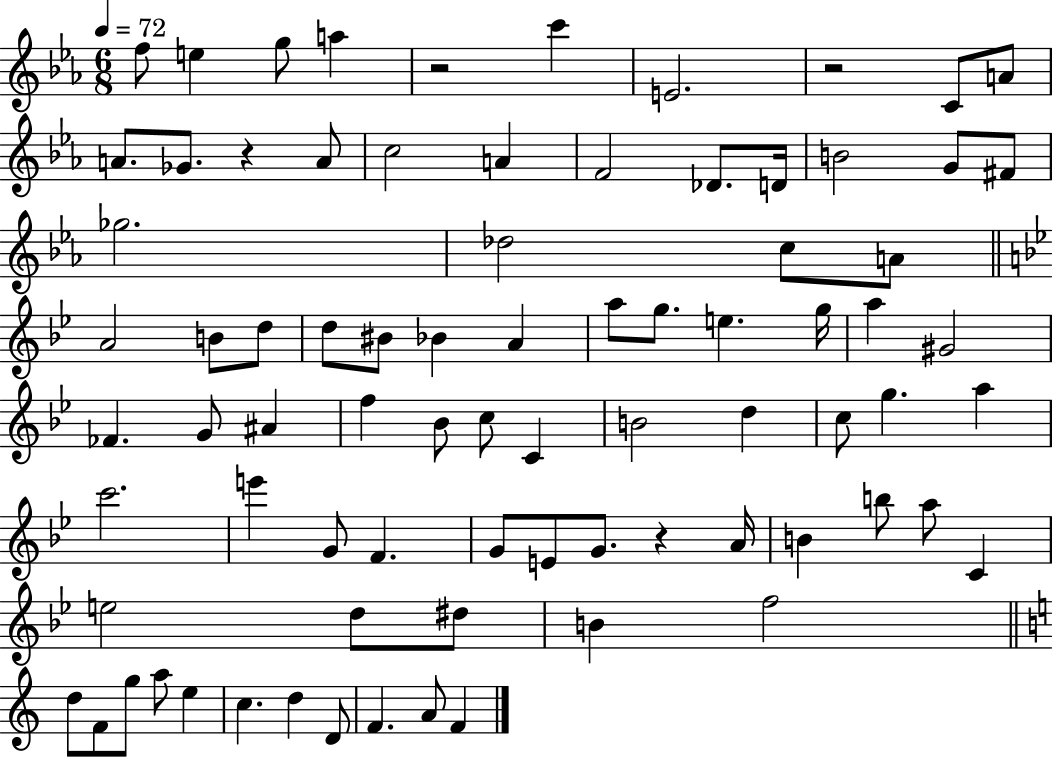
F5/e E5/q G5/e A5/q R/h C6/q E4/h. R/h C4/e A4/e A4/e. Gb4/e. R/q A4/e C5/h A4/q F4/h Db4/e. D4/s B4/h G4/e F#4/e Gb5/h. Db5/h C5/e A4/e A4/h B4/e D5/e D5/e B#4/e Bb4/q A4/q A5/e G5/e. E5/q. G5/s A5/q G#4/h Fb4/q. G4/e A#4/q F5/q Bb4/e C5/e C4/q B4/h D5/q C5/e G5/q. A5/q C6/h. E6/q G4/e F4/q. G4/e E4/e G4/e. R/q A4/s B4/q B5/e A5/e C4/q E5/h D5/e D#5/e B4/q F5/h D5/e F4/e G5/e A5/e E5/q C5/q. D5/q D4/e F4/q. A4/e F4/q